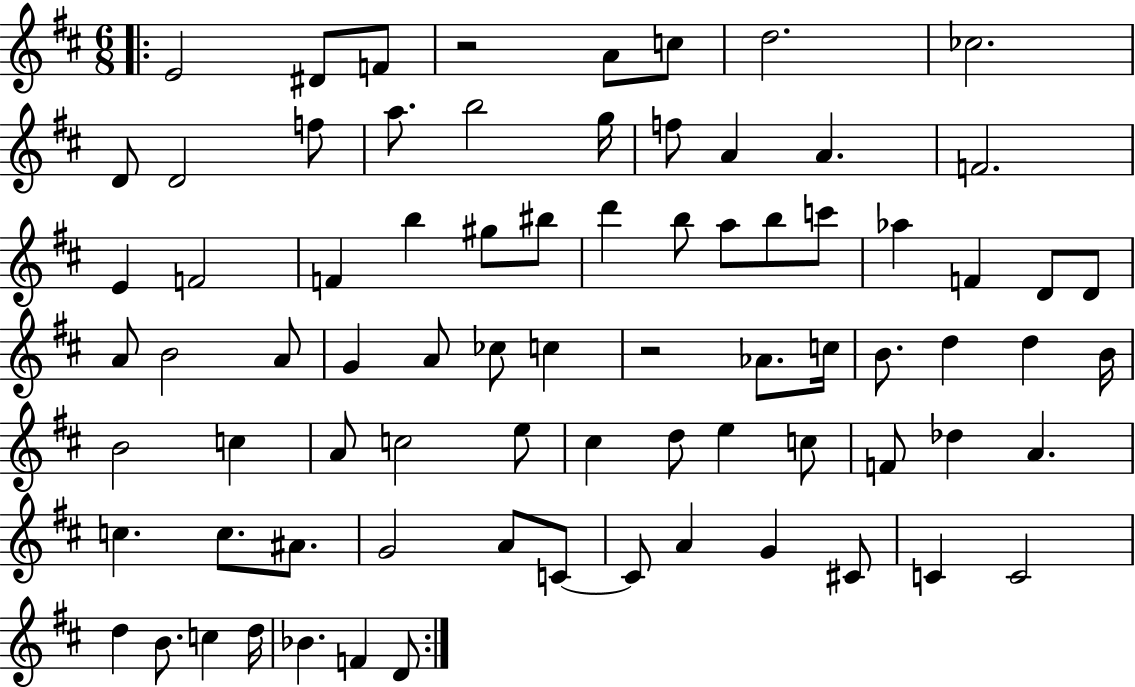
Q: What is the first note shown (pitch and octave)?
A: E4